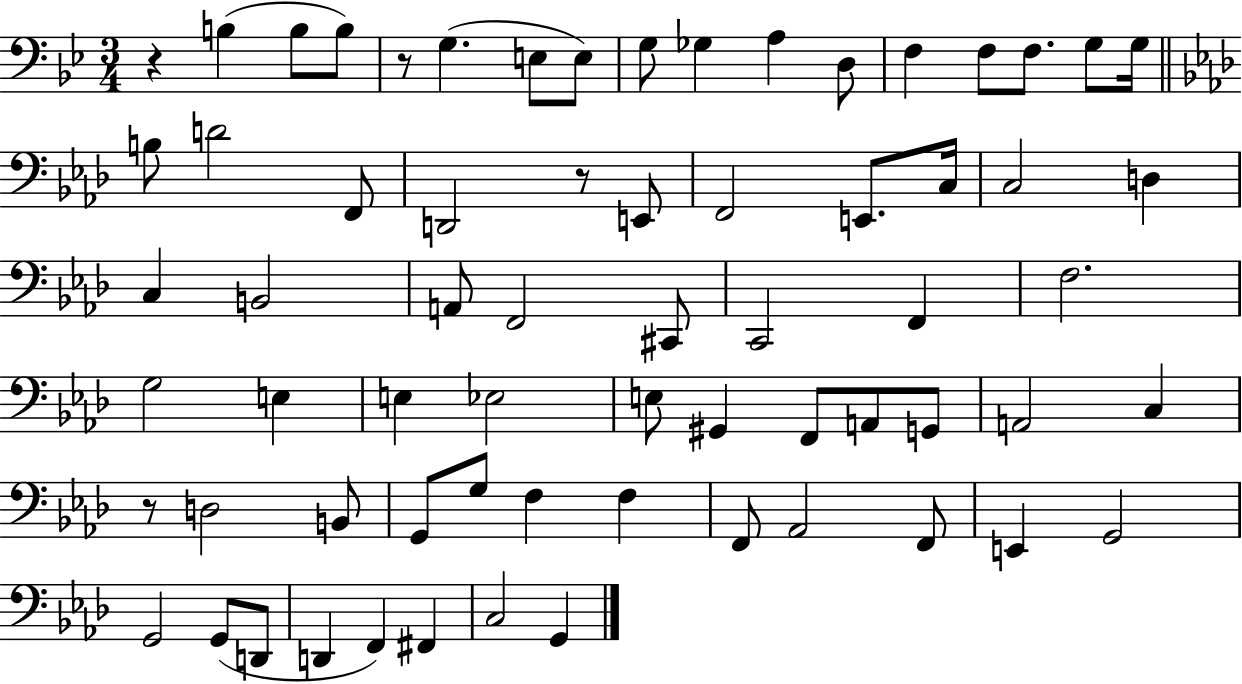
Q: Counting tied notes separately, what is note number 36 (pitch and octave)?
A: E3